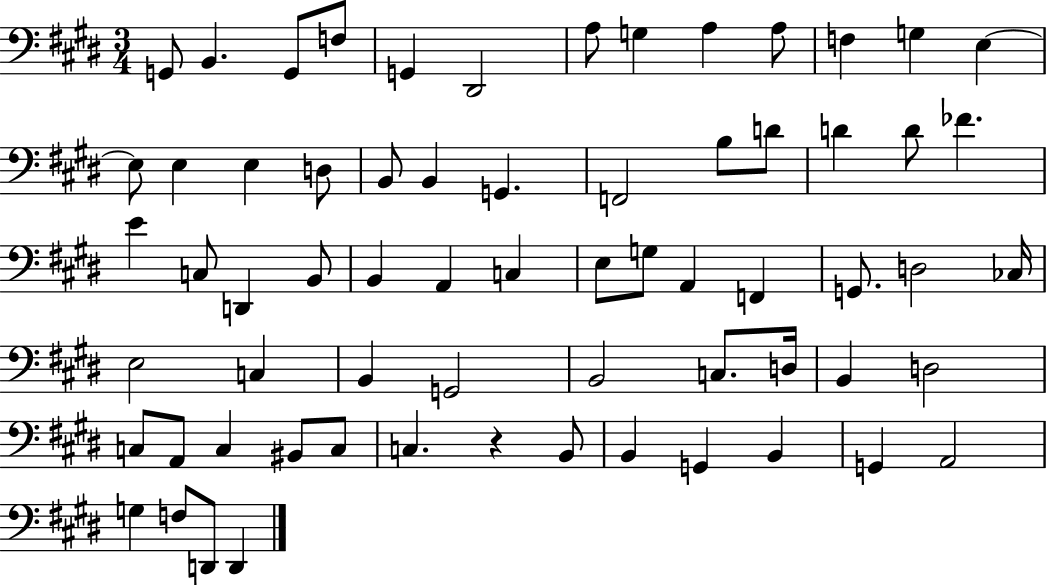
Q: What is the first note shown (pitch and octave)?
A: G2